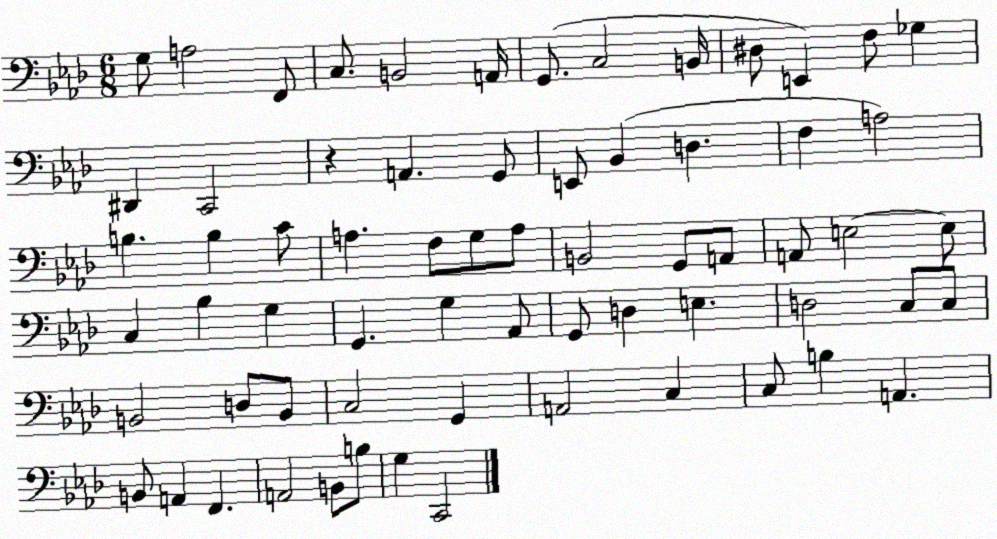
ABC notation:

X:1
T:
M:6/8
L:1/8
K:Ab clef=bass
G, =A,4 F,, | C,3/2 =B,,4 =A,,/2 | (G,,3/2 C,4 =B,,/2 | ^D, =E,,2) F, _G,2 |
^D,,2 C,,4 | z2 =A,,3 G,, | =E,, (B,,2 =D,3 | F,2 =A,4) |
=B,3 =B,2 C | =A,3 F, G, =A, | =B,,4 G,, =A,, | =A,, =E,4- =E, |
C,2 B,2 G,2 | G,,3 G,2 A,, | G,, =D,2 =E,3 | =D,4 C, C, |
=B,,4 =D, =B,, | C,4 G,,2 | =A,,4 C,2 | C, =B,2 =A,,3 |
=B,, =A,,2 F,,3 | =A,,4 =B,, =B, | G,2 C,,4 |]